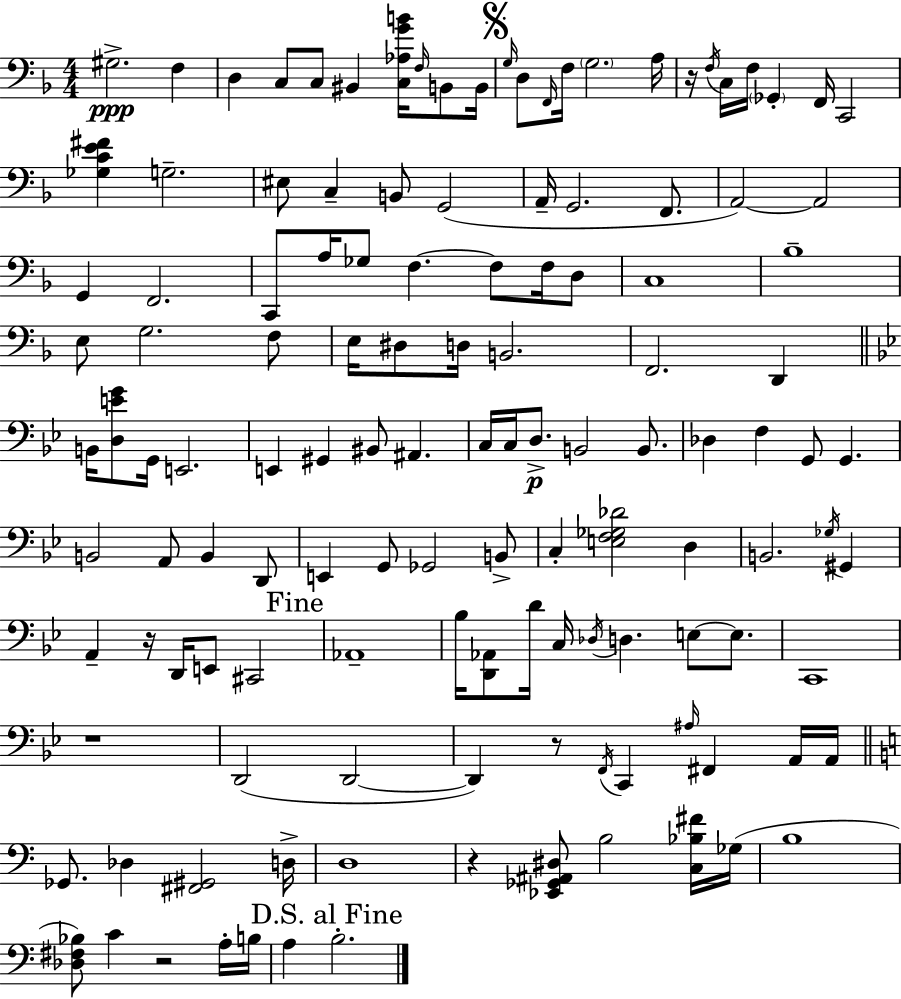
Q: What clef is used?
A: bass